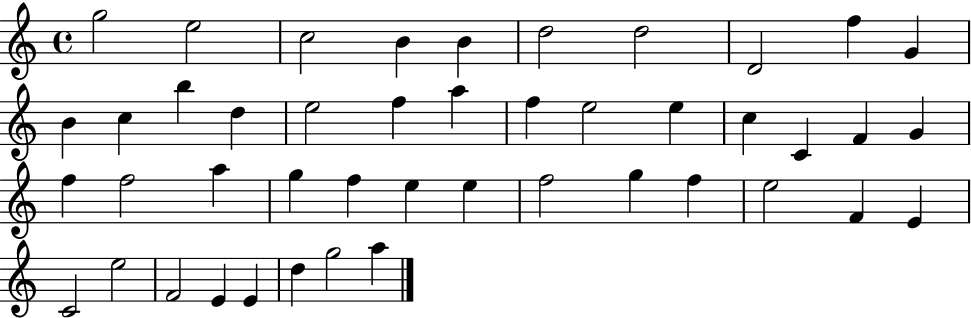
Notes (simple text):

G5/h E5/h C5/h B4/q B4/q D5/h D5/h D4/h F5/q G4/q B4/q C5/q B5/q D5/q E5/h F5/q A5/q F5/q E5/h E5/q C5/q C4/q F4/q G4/q F5/q F5/h A5/q G5/q F5/q E5/q E5/q F5/h G5/q F5/q E5/h F4/q E4/q C4/h E5/h F4/h E4/q E4/q D5/q G5/h A5/q